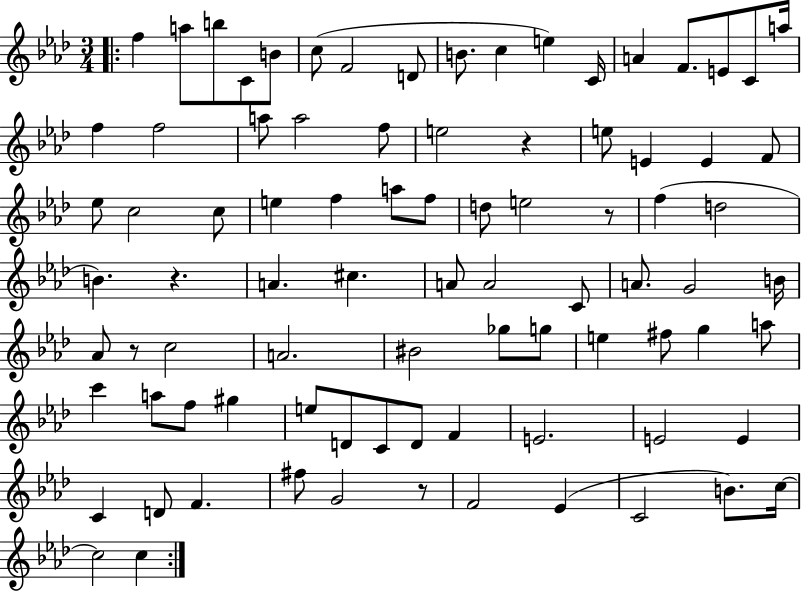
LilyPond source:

{
  \clef treble
  \numericTimeSignature
  \time 3/4
  \key aes \major
  \repeat volta 2 { \bar ".|:" f''4 a''8 b''8 c'8 b'8 | c''8( f'2 d'8 | b'8. c''4 e''4) c'16 | a'4 f'8. e'8 c'8 a''16 | \break f''4 f''2 | a''8 a''2 f''8 | e''2 r4 | e''8 e'4 e'4 f'8 | \break ees''8 c''2 c''8 | e''4 f''4 a''8 f''8 | d''8 e''2 r8 | f''4( d''2 | \break b'4.) r4. | a'4. cis''4. | a'8 a'2 c'8 | a'8. g'2 b'16 | \break aes'8 r8 c''2 | a'2. | bis'2 ges''8 g''8 | e''4 fis''8 g''4 a''8 | \break c'''4 a''8 f''8 gis''4 | e''8 d'8 c'8 d'8 f'4 | e'2. | e'2 e'4 | \break c'4 d'8 f'4. | fis''8 g'2 r8 | f'2 ees'4( | c'2 b'8.) c''16~ | \break c''2 c''4 | }
}